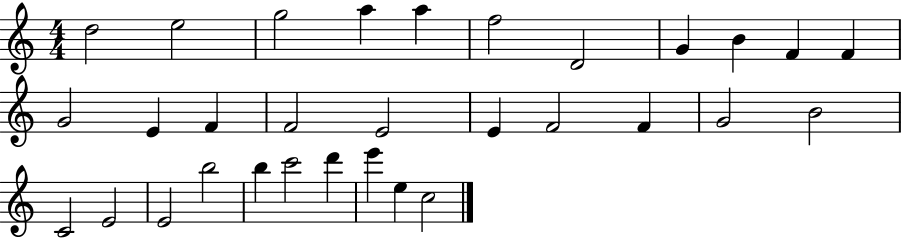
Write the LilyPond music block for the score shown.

{
  \clef treble
  \numericTimeSignature
  \time 4/4
  \key c \major
  d''2 e''2 | g''2 a''4 a''4 | f''2 d'2 | g'4 b'4 f'4 f'4 | \break g'2 e'4 f'4 | f'2 e'2 | e'4 f'2 f'4 | g'2 b'2 | \break c'2 e'2 | e'2 b''2 | b''4 c'''2 d'''4 | e'''4 e''4 c''2 | \break \bar "|."
}